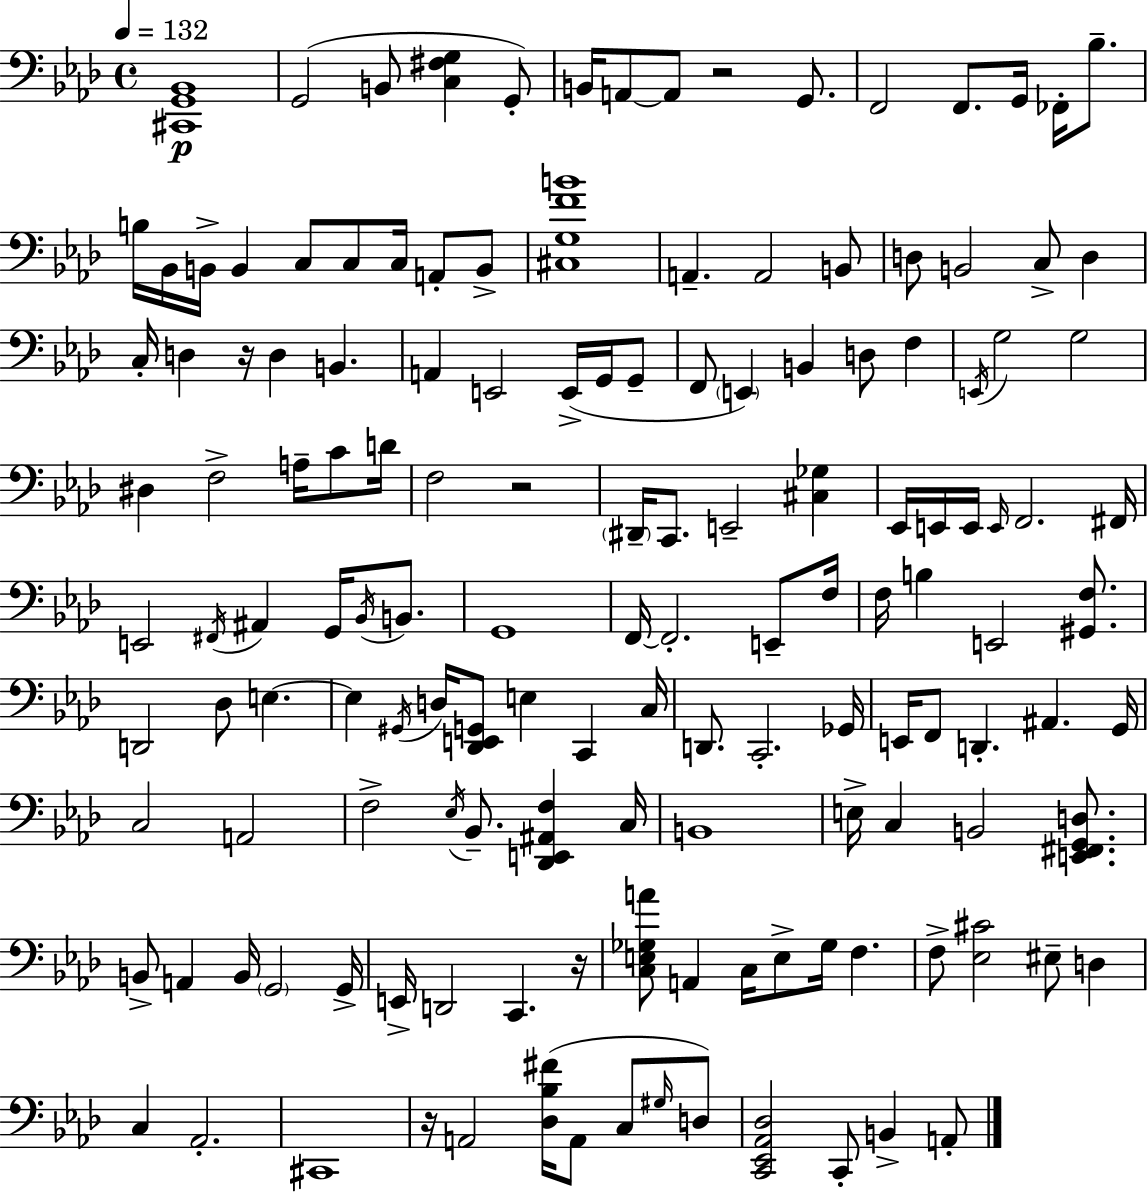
[C#2,G2,Bb2]/w G2/h B2/e [C3,F#3,G3]/q G2/e B2/s A2/e A2/e R/h G2/e. F2/h F2/e. G2/s Fb2/s Bb3/e. B3/s Bb2/s B2/s B2/q C3/e C3/e C3/s A2/e B2/e [C#3,G3,F4,B4]/w A2/q. A2/h B2/e D3/e B2/h C3/e D3/q C3/s D3/q R/s D3/q B2/q. A2/q E2/h E2/s G2/s G2/e F2/e E2/q B2/q D3/e F3/q {E2/s} G3/h G3/h D#3/q F3/h A3/s C4/e D4/s F3/h R/h D#2/s C2/e. E2/h [C#3,Gb3]/q Eb2/s E2/s E2/s {E2/s} F2/h. F#2/s E2/h {F#2/s} A#2/q G2/s {Bb2/s} B2/e. G2/w F2/s F2/h. E2/e F3/s F3/s B3/q E2/h [G#2,F3]/e. D2/h Db3/e E3/q. E3/q {G#2/s} D3/s [Db2,E2,G2]/e E3/q C2/q C3/s D2/e. C2/h. Gb2/s E2/s F2/e D2/q. A#2/q. G2/s C3/h A2/h F3/h {Eb3/s} Bb2/e. [Db2,E2,A#2,F3]/q C3/s B2/w E3/s C3/q B2/h [E2,F#2,G2,D3]/e. B2/e A2/q B2/s G2/h G2/s E2/s D2/h C2/q. R/s [C3,E3,Gb3,A4]/e A2/q C3/s E3/e Gb3/s F3/q. F3/e [Eb3,C#4]/h E#3/e D3/q C3/q Ab2/h. C#2/w R/s A2/h [Db3,Bb3,F#4]/s A2/e C3/e {G#3/s} D3/e [C2,Eb2,Ab2,Db3]/h C2/e B2/q A2/e